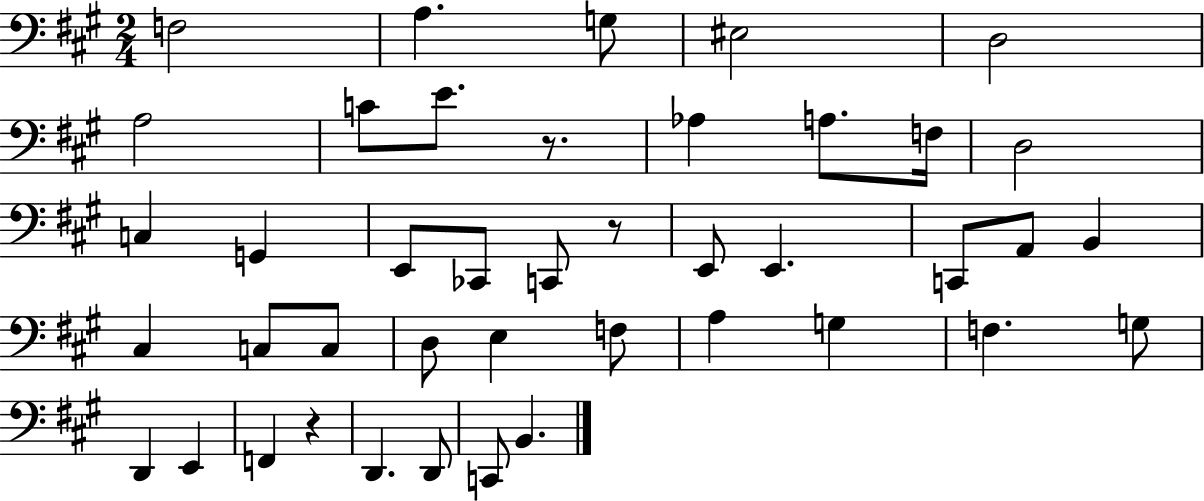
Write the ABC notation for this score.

X:1
T:
M:2/4
L:1/8
K:A clef=bass
=F,4 | A,3 =G, | ^E,4 | D,4 |
A,4 | =C E3/2 z3/2 | _A,2 =A,3/2 =F,/2 | D,4 |
=C,2 =G,,2 | E,, _C,, =C,, z | E,, E,,3 | =C,, A,, B,,2 |
C,2 =C, =C, | D, E,2 =F, | A,2 =G,2 | =F,3 =G, |
D,,2 E,,2 | =F,,2 z2 | D,,3 D,, | =C,, B,,3 |]